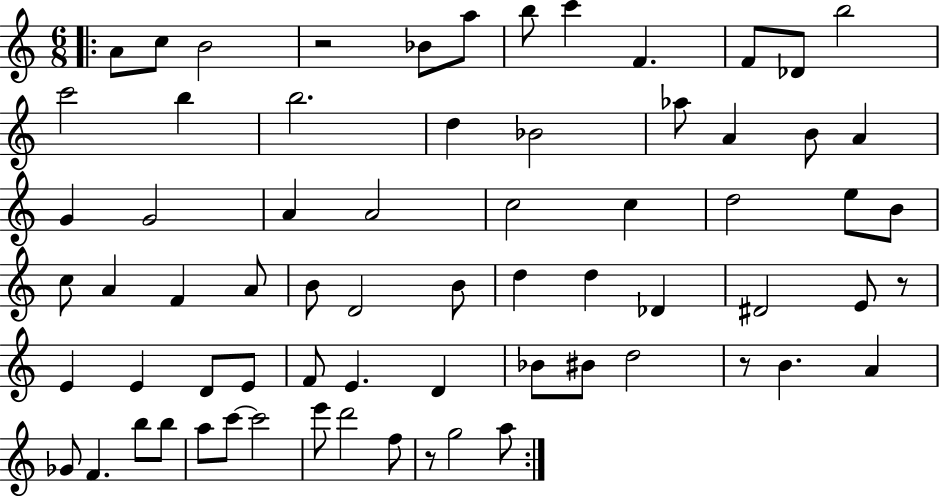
A4/e C5/e B4/h R/h Bb4/e A5/e B5/e C6/q F4/q. F4/e Db4/e B5/h C6/h B5/q B5/h. D5/q Bb4/h Ab5/e A4/q B4/e A4/q G4/q G4/h A4/q A4/h C5/h C5/q D5/h E5/e B4/e C5/e A4/q F4/q A4/e B4/e D4/h B4/e D5/q D5/q Db4/q D#4/h E4/e R/e E4/q E4/q D4/e E4/e F4/e E4/q. D4/q Bb4/e B#4/e D5/h R/e B4/q. A4/q Gb4/e F4/q. B5/e B5/e A5/e C6/e C6/h E6/e D6/h F5/e R/e G5/h A5/e